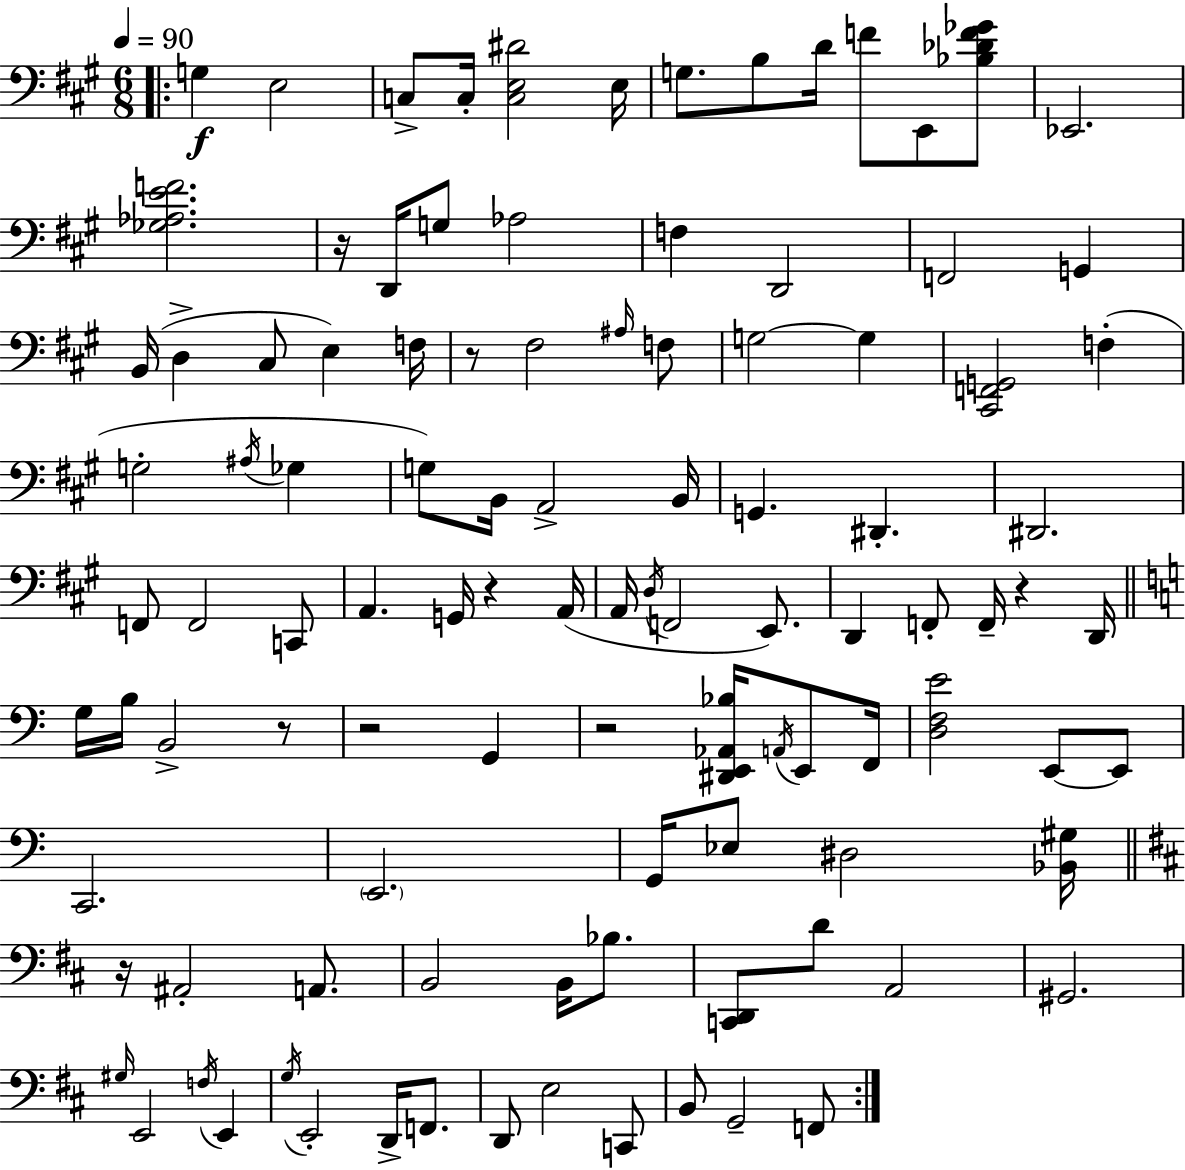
{
  \clef bass
  \numericTimeSignature
  \time 6/8
  \key a \major
  \tempo 4 = 90
  \repeat volta 2 { \bar ".|:" g4\f e2 | c8-> c16-. <c e dis'>2 e16 | g8. b8 d'16 f'8 e,8 <bes des' f' ges'>8 | ees,2. | \break <ges aes e' f'>2. | r16 d,16 g8 aes2 | f4 d,2 | f,2 g,4 | \break b,16( d4-> cis8 e4) f16 | r8 fis2 \grace { ais16 } f8 | g2~ g4 | <cis, f, g,>2 f4-.( | \break g2-. \acciaccatura { ais16 } ges4 | g8) b,16 a,2-> b,16 | g,4. dis,4.-. | dis,2. | \break f,8 f,2 c,8 | a,4. g,16 r4 a,16( | a,16 \acciaccatura { d16 } f,2 e,8.) | d,4 f,8-. f,16-- r4 d,16 | \break \bar "||" \break \key a \minor g16 b16 b,2-> r8 | r2 g,4 | r2 <dis, e, aes, bes>16 \acciaccatura { a,16 } e,8 f,16 | <d f e'>2 e,8~ e,8 | \break c,2. | \parenthesize e,2. | g,16 ees8 dis2 <bes, gis>16 | \bar "||" \break \key d \major r16 ais,2-. a,8. | b,2 b,16 bes8. | <c, d,>8 d'8 a,2 | gis,2. | \break \grace { gis16 } e,2 \acciaccatura { f16 } e,4 | \acciaccatura { g16 } e,2-. d,16-> f,8. | d,8 e2 c,8 | b,8 g,2-- f,8 | \break }
}